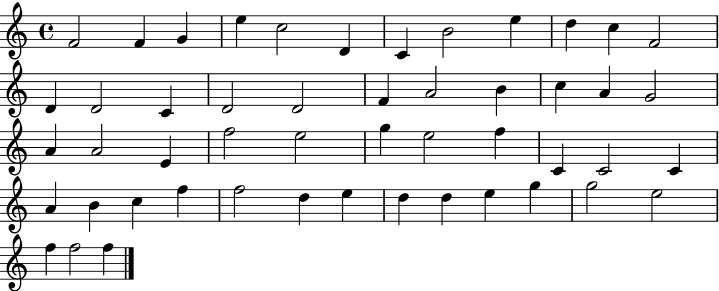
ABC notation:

X:1
T:
M:C
L:1/8
K:C
F4 F2 G2 | e2 c4 D2 | C2 B4 e2 | d2 c2 F4 |
D2 D4 C2 | D4 D4 | F2 A4 B2 | c2 A2 G4 |
A2 A4 E2 | f4 e4 | g2 e4 f2 | C2 C4 C2 |
A2 B2 c2 f2 | f4 d2 e2 | d2 d2 e2 g2 | g4 e4 |
f2 f4 f2 |]